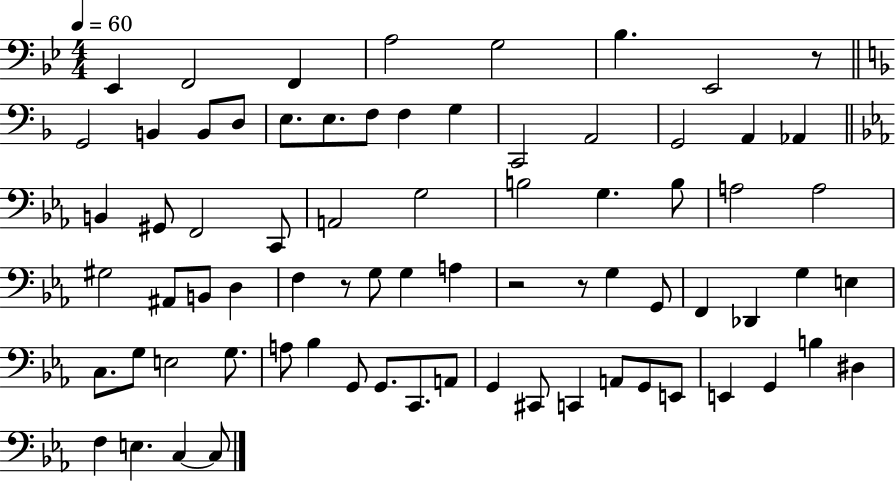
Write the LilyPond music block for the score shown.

{
  \clef bass
  \numericTimeSignature
  \time 4/4
  \key bes \major
  \tempo 4 = 60
  ees,4 f,2 f,4 | a2 g2 | bes4. ees,2 r8 | \bar "||" \break \key f \major g,2 b,4 b,8 d8 | e8. e8. f8 f4 g4 | c,2 a,2 | g,2 a,4 aes,4 | \break \bar "||" \break \key ees \major b,4 gis,8 f,2 c,8 | a,2 g2 | b2 g4. b8 | a2 a2 | \break gis2 ais,8 b,8 d4 | f4 r8 g8 g4 a4 | r2 r8 g4 g,8 | f,4 des,4 g4 e4 | \break c8. g8 e2 g8. | a8 bes4 g,8 g,8. c,8. a,8 | g,4 cis,8 c,4 a,8 g,8 e,8 | e,4 g,4 b4 dis4 | \break f4 e4. c4~ c8 | \bar "|."
}